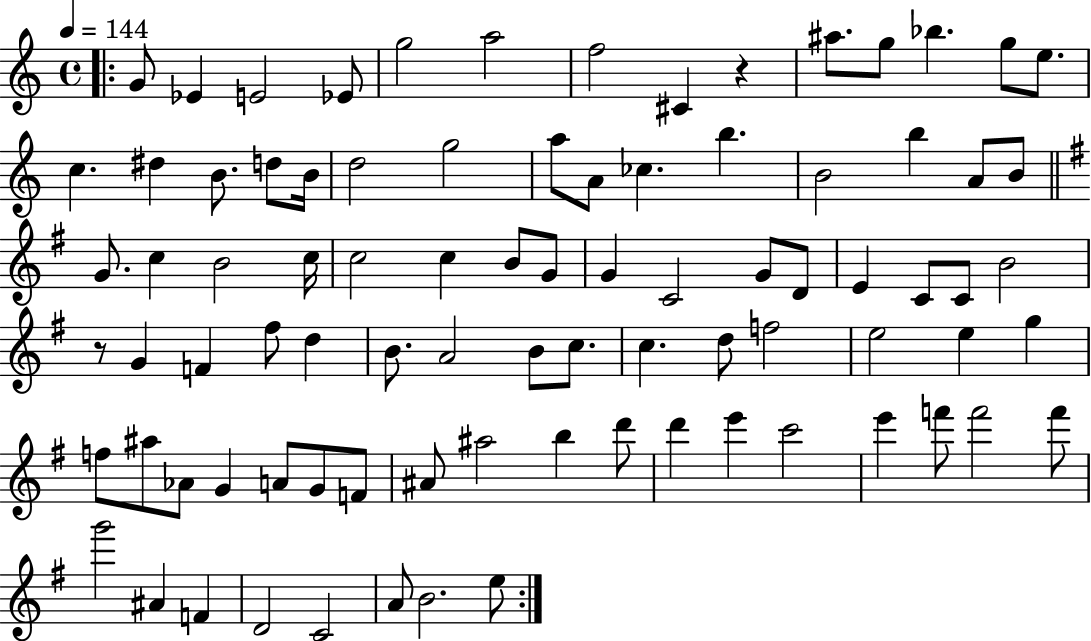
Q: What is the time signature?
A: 4/4